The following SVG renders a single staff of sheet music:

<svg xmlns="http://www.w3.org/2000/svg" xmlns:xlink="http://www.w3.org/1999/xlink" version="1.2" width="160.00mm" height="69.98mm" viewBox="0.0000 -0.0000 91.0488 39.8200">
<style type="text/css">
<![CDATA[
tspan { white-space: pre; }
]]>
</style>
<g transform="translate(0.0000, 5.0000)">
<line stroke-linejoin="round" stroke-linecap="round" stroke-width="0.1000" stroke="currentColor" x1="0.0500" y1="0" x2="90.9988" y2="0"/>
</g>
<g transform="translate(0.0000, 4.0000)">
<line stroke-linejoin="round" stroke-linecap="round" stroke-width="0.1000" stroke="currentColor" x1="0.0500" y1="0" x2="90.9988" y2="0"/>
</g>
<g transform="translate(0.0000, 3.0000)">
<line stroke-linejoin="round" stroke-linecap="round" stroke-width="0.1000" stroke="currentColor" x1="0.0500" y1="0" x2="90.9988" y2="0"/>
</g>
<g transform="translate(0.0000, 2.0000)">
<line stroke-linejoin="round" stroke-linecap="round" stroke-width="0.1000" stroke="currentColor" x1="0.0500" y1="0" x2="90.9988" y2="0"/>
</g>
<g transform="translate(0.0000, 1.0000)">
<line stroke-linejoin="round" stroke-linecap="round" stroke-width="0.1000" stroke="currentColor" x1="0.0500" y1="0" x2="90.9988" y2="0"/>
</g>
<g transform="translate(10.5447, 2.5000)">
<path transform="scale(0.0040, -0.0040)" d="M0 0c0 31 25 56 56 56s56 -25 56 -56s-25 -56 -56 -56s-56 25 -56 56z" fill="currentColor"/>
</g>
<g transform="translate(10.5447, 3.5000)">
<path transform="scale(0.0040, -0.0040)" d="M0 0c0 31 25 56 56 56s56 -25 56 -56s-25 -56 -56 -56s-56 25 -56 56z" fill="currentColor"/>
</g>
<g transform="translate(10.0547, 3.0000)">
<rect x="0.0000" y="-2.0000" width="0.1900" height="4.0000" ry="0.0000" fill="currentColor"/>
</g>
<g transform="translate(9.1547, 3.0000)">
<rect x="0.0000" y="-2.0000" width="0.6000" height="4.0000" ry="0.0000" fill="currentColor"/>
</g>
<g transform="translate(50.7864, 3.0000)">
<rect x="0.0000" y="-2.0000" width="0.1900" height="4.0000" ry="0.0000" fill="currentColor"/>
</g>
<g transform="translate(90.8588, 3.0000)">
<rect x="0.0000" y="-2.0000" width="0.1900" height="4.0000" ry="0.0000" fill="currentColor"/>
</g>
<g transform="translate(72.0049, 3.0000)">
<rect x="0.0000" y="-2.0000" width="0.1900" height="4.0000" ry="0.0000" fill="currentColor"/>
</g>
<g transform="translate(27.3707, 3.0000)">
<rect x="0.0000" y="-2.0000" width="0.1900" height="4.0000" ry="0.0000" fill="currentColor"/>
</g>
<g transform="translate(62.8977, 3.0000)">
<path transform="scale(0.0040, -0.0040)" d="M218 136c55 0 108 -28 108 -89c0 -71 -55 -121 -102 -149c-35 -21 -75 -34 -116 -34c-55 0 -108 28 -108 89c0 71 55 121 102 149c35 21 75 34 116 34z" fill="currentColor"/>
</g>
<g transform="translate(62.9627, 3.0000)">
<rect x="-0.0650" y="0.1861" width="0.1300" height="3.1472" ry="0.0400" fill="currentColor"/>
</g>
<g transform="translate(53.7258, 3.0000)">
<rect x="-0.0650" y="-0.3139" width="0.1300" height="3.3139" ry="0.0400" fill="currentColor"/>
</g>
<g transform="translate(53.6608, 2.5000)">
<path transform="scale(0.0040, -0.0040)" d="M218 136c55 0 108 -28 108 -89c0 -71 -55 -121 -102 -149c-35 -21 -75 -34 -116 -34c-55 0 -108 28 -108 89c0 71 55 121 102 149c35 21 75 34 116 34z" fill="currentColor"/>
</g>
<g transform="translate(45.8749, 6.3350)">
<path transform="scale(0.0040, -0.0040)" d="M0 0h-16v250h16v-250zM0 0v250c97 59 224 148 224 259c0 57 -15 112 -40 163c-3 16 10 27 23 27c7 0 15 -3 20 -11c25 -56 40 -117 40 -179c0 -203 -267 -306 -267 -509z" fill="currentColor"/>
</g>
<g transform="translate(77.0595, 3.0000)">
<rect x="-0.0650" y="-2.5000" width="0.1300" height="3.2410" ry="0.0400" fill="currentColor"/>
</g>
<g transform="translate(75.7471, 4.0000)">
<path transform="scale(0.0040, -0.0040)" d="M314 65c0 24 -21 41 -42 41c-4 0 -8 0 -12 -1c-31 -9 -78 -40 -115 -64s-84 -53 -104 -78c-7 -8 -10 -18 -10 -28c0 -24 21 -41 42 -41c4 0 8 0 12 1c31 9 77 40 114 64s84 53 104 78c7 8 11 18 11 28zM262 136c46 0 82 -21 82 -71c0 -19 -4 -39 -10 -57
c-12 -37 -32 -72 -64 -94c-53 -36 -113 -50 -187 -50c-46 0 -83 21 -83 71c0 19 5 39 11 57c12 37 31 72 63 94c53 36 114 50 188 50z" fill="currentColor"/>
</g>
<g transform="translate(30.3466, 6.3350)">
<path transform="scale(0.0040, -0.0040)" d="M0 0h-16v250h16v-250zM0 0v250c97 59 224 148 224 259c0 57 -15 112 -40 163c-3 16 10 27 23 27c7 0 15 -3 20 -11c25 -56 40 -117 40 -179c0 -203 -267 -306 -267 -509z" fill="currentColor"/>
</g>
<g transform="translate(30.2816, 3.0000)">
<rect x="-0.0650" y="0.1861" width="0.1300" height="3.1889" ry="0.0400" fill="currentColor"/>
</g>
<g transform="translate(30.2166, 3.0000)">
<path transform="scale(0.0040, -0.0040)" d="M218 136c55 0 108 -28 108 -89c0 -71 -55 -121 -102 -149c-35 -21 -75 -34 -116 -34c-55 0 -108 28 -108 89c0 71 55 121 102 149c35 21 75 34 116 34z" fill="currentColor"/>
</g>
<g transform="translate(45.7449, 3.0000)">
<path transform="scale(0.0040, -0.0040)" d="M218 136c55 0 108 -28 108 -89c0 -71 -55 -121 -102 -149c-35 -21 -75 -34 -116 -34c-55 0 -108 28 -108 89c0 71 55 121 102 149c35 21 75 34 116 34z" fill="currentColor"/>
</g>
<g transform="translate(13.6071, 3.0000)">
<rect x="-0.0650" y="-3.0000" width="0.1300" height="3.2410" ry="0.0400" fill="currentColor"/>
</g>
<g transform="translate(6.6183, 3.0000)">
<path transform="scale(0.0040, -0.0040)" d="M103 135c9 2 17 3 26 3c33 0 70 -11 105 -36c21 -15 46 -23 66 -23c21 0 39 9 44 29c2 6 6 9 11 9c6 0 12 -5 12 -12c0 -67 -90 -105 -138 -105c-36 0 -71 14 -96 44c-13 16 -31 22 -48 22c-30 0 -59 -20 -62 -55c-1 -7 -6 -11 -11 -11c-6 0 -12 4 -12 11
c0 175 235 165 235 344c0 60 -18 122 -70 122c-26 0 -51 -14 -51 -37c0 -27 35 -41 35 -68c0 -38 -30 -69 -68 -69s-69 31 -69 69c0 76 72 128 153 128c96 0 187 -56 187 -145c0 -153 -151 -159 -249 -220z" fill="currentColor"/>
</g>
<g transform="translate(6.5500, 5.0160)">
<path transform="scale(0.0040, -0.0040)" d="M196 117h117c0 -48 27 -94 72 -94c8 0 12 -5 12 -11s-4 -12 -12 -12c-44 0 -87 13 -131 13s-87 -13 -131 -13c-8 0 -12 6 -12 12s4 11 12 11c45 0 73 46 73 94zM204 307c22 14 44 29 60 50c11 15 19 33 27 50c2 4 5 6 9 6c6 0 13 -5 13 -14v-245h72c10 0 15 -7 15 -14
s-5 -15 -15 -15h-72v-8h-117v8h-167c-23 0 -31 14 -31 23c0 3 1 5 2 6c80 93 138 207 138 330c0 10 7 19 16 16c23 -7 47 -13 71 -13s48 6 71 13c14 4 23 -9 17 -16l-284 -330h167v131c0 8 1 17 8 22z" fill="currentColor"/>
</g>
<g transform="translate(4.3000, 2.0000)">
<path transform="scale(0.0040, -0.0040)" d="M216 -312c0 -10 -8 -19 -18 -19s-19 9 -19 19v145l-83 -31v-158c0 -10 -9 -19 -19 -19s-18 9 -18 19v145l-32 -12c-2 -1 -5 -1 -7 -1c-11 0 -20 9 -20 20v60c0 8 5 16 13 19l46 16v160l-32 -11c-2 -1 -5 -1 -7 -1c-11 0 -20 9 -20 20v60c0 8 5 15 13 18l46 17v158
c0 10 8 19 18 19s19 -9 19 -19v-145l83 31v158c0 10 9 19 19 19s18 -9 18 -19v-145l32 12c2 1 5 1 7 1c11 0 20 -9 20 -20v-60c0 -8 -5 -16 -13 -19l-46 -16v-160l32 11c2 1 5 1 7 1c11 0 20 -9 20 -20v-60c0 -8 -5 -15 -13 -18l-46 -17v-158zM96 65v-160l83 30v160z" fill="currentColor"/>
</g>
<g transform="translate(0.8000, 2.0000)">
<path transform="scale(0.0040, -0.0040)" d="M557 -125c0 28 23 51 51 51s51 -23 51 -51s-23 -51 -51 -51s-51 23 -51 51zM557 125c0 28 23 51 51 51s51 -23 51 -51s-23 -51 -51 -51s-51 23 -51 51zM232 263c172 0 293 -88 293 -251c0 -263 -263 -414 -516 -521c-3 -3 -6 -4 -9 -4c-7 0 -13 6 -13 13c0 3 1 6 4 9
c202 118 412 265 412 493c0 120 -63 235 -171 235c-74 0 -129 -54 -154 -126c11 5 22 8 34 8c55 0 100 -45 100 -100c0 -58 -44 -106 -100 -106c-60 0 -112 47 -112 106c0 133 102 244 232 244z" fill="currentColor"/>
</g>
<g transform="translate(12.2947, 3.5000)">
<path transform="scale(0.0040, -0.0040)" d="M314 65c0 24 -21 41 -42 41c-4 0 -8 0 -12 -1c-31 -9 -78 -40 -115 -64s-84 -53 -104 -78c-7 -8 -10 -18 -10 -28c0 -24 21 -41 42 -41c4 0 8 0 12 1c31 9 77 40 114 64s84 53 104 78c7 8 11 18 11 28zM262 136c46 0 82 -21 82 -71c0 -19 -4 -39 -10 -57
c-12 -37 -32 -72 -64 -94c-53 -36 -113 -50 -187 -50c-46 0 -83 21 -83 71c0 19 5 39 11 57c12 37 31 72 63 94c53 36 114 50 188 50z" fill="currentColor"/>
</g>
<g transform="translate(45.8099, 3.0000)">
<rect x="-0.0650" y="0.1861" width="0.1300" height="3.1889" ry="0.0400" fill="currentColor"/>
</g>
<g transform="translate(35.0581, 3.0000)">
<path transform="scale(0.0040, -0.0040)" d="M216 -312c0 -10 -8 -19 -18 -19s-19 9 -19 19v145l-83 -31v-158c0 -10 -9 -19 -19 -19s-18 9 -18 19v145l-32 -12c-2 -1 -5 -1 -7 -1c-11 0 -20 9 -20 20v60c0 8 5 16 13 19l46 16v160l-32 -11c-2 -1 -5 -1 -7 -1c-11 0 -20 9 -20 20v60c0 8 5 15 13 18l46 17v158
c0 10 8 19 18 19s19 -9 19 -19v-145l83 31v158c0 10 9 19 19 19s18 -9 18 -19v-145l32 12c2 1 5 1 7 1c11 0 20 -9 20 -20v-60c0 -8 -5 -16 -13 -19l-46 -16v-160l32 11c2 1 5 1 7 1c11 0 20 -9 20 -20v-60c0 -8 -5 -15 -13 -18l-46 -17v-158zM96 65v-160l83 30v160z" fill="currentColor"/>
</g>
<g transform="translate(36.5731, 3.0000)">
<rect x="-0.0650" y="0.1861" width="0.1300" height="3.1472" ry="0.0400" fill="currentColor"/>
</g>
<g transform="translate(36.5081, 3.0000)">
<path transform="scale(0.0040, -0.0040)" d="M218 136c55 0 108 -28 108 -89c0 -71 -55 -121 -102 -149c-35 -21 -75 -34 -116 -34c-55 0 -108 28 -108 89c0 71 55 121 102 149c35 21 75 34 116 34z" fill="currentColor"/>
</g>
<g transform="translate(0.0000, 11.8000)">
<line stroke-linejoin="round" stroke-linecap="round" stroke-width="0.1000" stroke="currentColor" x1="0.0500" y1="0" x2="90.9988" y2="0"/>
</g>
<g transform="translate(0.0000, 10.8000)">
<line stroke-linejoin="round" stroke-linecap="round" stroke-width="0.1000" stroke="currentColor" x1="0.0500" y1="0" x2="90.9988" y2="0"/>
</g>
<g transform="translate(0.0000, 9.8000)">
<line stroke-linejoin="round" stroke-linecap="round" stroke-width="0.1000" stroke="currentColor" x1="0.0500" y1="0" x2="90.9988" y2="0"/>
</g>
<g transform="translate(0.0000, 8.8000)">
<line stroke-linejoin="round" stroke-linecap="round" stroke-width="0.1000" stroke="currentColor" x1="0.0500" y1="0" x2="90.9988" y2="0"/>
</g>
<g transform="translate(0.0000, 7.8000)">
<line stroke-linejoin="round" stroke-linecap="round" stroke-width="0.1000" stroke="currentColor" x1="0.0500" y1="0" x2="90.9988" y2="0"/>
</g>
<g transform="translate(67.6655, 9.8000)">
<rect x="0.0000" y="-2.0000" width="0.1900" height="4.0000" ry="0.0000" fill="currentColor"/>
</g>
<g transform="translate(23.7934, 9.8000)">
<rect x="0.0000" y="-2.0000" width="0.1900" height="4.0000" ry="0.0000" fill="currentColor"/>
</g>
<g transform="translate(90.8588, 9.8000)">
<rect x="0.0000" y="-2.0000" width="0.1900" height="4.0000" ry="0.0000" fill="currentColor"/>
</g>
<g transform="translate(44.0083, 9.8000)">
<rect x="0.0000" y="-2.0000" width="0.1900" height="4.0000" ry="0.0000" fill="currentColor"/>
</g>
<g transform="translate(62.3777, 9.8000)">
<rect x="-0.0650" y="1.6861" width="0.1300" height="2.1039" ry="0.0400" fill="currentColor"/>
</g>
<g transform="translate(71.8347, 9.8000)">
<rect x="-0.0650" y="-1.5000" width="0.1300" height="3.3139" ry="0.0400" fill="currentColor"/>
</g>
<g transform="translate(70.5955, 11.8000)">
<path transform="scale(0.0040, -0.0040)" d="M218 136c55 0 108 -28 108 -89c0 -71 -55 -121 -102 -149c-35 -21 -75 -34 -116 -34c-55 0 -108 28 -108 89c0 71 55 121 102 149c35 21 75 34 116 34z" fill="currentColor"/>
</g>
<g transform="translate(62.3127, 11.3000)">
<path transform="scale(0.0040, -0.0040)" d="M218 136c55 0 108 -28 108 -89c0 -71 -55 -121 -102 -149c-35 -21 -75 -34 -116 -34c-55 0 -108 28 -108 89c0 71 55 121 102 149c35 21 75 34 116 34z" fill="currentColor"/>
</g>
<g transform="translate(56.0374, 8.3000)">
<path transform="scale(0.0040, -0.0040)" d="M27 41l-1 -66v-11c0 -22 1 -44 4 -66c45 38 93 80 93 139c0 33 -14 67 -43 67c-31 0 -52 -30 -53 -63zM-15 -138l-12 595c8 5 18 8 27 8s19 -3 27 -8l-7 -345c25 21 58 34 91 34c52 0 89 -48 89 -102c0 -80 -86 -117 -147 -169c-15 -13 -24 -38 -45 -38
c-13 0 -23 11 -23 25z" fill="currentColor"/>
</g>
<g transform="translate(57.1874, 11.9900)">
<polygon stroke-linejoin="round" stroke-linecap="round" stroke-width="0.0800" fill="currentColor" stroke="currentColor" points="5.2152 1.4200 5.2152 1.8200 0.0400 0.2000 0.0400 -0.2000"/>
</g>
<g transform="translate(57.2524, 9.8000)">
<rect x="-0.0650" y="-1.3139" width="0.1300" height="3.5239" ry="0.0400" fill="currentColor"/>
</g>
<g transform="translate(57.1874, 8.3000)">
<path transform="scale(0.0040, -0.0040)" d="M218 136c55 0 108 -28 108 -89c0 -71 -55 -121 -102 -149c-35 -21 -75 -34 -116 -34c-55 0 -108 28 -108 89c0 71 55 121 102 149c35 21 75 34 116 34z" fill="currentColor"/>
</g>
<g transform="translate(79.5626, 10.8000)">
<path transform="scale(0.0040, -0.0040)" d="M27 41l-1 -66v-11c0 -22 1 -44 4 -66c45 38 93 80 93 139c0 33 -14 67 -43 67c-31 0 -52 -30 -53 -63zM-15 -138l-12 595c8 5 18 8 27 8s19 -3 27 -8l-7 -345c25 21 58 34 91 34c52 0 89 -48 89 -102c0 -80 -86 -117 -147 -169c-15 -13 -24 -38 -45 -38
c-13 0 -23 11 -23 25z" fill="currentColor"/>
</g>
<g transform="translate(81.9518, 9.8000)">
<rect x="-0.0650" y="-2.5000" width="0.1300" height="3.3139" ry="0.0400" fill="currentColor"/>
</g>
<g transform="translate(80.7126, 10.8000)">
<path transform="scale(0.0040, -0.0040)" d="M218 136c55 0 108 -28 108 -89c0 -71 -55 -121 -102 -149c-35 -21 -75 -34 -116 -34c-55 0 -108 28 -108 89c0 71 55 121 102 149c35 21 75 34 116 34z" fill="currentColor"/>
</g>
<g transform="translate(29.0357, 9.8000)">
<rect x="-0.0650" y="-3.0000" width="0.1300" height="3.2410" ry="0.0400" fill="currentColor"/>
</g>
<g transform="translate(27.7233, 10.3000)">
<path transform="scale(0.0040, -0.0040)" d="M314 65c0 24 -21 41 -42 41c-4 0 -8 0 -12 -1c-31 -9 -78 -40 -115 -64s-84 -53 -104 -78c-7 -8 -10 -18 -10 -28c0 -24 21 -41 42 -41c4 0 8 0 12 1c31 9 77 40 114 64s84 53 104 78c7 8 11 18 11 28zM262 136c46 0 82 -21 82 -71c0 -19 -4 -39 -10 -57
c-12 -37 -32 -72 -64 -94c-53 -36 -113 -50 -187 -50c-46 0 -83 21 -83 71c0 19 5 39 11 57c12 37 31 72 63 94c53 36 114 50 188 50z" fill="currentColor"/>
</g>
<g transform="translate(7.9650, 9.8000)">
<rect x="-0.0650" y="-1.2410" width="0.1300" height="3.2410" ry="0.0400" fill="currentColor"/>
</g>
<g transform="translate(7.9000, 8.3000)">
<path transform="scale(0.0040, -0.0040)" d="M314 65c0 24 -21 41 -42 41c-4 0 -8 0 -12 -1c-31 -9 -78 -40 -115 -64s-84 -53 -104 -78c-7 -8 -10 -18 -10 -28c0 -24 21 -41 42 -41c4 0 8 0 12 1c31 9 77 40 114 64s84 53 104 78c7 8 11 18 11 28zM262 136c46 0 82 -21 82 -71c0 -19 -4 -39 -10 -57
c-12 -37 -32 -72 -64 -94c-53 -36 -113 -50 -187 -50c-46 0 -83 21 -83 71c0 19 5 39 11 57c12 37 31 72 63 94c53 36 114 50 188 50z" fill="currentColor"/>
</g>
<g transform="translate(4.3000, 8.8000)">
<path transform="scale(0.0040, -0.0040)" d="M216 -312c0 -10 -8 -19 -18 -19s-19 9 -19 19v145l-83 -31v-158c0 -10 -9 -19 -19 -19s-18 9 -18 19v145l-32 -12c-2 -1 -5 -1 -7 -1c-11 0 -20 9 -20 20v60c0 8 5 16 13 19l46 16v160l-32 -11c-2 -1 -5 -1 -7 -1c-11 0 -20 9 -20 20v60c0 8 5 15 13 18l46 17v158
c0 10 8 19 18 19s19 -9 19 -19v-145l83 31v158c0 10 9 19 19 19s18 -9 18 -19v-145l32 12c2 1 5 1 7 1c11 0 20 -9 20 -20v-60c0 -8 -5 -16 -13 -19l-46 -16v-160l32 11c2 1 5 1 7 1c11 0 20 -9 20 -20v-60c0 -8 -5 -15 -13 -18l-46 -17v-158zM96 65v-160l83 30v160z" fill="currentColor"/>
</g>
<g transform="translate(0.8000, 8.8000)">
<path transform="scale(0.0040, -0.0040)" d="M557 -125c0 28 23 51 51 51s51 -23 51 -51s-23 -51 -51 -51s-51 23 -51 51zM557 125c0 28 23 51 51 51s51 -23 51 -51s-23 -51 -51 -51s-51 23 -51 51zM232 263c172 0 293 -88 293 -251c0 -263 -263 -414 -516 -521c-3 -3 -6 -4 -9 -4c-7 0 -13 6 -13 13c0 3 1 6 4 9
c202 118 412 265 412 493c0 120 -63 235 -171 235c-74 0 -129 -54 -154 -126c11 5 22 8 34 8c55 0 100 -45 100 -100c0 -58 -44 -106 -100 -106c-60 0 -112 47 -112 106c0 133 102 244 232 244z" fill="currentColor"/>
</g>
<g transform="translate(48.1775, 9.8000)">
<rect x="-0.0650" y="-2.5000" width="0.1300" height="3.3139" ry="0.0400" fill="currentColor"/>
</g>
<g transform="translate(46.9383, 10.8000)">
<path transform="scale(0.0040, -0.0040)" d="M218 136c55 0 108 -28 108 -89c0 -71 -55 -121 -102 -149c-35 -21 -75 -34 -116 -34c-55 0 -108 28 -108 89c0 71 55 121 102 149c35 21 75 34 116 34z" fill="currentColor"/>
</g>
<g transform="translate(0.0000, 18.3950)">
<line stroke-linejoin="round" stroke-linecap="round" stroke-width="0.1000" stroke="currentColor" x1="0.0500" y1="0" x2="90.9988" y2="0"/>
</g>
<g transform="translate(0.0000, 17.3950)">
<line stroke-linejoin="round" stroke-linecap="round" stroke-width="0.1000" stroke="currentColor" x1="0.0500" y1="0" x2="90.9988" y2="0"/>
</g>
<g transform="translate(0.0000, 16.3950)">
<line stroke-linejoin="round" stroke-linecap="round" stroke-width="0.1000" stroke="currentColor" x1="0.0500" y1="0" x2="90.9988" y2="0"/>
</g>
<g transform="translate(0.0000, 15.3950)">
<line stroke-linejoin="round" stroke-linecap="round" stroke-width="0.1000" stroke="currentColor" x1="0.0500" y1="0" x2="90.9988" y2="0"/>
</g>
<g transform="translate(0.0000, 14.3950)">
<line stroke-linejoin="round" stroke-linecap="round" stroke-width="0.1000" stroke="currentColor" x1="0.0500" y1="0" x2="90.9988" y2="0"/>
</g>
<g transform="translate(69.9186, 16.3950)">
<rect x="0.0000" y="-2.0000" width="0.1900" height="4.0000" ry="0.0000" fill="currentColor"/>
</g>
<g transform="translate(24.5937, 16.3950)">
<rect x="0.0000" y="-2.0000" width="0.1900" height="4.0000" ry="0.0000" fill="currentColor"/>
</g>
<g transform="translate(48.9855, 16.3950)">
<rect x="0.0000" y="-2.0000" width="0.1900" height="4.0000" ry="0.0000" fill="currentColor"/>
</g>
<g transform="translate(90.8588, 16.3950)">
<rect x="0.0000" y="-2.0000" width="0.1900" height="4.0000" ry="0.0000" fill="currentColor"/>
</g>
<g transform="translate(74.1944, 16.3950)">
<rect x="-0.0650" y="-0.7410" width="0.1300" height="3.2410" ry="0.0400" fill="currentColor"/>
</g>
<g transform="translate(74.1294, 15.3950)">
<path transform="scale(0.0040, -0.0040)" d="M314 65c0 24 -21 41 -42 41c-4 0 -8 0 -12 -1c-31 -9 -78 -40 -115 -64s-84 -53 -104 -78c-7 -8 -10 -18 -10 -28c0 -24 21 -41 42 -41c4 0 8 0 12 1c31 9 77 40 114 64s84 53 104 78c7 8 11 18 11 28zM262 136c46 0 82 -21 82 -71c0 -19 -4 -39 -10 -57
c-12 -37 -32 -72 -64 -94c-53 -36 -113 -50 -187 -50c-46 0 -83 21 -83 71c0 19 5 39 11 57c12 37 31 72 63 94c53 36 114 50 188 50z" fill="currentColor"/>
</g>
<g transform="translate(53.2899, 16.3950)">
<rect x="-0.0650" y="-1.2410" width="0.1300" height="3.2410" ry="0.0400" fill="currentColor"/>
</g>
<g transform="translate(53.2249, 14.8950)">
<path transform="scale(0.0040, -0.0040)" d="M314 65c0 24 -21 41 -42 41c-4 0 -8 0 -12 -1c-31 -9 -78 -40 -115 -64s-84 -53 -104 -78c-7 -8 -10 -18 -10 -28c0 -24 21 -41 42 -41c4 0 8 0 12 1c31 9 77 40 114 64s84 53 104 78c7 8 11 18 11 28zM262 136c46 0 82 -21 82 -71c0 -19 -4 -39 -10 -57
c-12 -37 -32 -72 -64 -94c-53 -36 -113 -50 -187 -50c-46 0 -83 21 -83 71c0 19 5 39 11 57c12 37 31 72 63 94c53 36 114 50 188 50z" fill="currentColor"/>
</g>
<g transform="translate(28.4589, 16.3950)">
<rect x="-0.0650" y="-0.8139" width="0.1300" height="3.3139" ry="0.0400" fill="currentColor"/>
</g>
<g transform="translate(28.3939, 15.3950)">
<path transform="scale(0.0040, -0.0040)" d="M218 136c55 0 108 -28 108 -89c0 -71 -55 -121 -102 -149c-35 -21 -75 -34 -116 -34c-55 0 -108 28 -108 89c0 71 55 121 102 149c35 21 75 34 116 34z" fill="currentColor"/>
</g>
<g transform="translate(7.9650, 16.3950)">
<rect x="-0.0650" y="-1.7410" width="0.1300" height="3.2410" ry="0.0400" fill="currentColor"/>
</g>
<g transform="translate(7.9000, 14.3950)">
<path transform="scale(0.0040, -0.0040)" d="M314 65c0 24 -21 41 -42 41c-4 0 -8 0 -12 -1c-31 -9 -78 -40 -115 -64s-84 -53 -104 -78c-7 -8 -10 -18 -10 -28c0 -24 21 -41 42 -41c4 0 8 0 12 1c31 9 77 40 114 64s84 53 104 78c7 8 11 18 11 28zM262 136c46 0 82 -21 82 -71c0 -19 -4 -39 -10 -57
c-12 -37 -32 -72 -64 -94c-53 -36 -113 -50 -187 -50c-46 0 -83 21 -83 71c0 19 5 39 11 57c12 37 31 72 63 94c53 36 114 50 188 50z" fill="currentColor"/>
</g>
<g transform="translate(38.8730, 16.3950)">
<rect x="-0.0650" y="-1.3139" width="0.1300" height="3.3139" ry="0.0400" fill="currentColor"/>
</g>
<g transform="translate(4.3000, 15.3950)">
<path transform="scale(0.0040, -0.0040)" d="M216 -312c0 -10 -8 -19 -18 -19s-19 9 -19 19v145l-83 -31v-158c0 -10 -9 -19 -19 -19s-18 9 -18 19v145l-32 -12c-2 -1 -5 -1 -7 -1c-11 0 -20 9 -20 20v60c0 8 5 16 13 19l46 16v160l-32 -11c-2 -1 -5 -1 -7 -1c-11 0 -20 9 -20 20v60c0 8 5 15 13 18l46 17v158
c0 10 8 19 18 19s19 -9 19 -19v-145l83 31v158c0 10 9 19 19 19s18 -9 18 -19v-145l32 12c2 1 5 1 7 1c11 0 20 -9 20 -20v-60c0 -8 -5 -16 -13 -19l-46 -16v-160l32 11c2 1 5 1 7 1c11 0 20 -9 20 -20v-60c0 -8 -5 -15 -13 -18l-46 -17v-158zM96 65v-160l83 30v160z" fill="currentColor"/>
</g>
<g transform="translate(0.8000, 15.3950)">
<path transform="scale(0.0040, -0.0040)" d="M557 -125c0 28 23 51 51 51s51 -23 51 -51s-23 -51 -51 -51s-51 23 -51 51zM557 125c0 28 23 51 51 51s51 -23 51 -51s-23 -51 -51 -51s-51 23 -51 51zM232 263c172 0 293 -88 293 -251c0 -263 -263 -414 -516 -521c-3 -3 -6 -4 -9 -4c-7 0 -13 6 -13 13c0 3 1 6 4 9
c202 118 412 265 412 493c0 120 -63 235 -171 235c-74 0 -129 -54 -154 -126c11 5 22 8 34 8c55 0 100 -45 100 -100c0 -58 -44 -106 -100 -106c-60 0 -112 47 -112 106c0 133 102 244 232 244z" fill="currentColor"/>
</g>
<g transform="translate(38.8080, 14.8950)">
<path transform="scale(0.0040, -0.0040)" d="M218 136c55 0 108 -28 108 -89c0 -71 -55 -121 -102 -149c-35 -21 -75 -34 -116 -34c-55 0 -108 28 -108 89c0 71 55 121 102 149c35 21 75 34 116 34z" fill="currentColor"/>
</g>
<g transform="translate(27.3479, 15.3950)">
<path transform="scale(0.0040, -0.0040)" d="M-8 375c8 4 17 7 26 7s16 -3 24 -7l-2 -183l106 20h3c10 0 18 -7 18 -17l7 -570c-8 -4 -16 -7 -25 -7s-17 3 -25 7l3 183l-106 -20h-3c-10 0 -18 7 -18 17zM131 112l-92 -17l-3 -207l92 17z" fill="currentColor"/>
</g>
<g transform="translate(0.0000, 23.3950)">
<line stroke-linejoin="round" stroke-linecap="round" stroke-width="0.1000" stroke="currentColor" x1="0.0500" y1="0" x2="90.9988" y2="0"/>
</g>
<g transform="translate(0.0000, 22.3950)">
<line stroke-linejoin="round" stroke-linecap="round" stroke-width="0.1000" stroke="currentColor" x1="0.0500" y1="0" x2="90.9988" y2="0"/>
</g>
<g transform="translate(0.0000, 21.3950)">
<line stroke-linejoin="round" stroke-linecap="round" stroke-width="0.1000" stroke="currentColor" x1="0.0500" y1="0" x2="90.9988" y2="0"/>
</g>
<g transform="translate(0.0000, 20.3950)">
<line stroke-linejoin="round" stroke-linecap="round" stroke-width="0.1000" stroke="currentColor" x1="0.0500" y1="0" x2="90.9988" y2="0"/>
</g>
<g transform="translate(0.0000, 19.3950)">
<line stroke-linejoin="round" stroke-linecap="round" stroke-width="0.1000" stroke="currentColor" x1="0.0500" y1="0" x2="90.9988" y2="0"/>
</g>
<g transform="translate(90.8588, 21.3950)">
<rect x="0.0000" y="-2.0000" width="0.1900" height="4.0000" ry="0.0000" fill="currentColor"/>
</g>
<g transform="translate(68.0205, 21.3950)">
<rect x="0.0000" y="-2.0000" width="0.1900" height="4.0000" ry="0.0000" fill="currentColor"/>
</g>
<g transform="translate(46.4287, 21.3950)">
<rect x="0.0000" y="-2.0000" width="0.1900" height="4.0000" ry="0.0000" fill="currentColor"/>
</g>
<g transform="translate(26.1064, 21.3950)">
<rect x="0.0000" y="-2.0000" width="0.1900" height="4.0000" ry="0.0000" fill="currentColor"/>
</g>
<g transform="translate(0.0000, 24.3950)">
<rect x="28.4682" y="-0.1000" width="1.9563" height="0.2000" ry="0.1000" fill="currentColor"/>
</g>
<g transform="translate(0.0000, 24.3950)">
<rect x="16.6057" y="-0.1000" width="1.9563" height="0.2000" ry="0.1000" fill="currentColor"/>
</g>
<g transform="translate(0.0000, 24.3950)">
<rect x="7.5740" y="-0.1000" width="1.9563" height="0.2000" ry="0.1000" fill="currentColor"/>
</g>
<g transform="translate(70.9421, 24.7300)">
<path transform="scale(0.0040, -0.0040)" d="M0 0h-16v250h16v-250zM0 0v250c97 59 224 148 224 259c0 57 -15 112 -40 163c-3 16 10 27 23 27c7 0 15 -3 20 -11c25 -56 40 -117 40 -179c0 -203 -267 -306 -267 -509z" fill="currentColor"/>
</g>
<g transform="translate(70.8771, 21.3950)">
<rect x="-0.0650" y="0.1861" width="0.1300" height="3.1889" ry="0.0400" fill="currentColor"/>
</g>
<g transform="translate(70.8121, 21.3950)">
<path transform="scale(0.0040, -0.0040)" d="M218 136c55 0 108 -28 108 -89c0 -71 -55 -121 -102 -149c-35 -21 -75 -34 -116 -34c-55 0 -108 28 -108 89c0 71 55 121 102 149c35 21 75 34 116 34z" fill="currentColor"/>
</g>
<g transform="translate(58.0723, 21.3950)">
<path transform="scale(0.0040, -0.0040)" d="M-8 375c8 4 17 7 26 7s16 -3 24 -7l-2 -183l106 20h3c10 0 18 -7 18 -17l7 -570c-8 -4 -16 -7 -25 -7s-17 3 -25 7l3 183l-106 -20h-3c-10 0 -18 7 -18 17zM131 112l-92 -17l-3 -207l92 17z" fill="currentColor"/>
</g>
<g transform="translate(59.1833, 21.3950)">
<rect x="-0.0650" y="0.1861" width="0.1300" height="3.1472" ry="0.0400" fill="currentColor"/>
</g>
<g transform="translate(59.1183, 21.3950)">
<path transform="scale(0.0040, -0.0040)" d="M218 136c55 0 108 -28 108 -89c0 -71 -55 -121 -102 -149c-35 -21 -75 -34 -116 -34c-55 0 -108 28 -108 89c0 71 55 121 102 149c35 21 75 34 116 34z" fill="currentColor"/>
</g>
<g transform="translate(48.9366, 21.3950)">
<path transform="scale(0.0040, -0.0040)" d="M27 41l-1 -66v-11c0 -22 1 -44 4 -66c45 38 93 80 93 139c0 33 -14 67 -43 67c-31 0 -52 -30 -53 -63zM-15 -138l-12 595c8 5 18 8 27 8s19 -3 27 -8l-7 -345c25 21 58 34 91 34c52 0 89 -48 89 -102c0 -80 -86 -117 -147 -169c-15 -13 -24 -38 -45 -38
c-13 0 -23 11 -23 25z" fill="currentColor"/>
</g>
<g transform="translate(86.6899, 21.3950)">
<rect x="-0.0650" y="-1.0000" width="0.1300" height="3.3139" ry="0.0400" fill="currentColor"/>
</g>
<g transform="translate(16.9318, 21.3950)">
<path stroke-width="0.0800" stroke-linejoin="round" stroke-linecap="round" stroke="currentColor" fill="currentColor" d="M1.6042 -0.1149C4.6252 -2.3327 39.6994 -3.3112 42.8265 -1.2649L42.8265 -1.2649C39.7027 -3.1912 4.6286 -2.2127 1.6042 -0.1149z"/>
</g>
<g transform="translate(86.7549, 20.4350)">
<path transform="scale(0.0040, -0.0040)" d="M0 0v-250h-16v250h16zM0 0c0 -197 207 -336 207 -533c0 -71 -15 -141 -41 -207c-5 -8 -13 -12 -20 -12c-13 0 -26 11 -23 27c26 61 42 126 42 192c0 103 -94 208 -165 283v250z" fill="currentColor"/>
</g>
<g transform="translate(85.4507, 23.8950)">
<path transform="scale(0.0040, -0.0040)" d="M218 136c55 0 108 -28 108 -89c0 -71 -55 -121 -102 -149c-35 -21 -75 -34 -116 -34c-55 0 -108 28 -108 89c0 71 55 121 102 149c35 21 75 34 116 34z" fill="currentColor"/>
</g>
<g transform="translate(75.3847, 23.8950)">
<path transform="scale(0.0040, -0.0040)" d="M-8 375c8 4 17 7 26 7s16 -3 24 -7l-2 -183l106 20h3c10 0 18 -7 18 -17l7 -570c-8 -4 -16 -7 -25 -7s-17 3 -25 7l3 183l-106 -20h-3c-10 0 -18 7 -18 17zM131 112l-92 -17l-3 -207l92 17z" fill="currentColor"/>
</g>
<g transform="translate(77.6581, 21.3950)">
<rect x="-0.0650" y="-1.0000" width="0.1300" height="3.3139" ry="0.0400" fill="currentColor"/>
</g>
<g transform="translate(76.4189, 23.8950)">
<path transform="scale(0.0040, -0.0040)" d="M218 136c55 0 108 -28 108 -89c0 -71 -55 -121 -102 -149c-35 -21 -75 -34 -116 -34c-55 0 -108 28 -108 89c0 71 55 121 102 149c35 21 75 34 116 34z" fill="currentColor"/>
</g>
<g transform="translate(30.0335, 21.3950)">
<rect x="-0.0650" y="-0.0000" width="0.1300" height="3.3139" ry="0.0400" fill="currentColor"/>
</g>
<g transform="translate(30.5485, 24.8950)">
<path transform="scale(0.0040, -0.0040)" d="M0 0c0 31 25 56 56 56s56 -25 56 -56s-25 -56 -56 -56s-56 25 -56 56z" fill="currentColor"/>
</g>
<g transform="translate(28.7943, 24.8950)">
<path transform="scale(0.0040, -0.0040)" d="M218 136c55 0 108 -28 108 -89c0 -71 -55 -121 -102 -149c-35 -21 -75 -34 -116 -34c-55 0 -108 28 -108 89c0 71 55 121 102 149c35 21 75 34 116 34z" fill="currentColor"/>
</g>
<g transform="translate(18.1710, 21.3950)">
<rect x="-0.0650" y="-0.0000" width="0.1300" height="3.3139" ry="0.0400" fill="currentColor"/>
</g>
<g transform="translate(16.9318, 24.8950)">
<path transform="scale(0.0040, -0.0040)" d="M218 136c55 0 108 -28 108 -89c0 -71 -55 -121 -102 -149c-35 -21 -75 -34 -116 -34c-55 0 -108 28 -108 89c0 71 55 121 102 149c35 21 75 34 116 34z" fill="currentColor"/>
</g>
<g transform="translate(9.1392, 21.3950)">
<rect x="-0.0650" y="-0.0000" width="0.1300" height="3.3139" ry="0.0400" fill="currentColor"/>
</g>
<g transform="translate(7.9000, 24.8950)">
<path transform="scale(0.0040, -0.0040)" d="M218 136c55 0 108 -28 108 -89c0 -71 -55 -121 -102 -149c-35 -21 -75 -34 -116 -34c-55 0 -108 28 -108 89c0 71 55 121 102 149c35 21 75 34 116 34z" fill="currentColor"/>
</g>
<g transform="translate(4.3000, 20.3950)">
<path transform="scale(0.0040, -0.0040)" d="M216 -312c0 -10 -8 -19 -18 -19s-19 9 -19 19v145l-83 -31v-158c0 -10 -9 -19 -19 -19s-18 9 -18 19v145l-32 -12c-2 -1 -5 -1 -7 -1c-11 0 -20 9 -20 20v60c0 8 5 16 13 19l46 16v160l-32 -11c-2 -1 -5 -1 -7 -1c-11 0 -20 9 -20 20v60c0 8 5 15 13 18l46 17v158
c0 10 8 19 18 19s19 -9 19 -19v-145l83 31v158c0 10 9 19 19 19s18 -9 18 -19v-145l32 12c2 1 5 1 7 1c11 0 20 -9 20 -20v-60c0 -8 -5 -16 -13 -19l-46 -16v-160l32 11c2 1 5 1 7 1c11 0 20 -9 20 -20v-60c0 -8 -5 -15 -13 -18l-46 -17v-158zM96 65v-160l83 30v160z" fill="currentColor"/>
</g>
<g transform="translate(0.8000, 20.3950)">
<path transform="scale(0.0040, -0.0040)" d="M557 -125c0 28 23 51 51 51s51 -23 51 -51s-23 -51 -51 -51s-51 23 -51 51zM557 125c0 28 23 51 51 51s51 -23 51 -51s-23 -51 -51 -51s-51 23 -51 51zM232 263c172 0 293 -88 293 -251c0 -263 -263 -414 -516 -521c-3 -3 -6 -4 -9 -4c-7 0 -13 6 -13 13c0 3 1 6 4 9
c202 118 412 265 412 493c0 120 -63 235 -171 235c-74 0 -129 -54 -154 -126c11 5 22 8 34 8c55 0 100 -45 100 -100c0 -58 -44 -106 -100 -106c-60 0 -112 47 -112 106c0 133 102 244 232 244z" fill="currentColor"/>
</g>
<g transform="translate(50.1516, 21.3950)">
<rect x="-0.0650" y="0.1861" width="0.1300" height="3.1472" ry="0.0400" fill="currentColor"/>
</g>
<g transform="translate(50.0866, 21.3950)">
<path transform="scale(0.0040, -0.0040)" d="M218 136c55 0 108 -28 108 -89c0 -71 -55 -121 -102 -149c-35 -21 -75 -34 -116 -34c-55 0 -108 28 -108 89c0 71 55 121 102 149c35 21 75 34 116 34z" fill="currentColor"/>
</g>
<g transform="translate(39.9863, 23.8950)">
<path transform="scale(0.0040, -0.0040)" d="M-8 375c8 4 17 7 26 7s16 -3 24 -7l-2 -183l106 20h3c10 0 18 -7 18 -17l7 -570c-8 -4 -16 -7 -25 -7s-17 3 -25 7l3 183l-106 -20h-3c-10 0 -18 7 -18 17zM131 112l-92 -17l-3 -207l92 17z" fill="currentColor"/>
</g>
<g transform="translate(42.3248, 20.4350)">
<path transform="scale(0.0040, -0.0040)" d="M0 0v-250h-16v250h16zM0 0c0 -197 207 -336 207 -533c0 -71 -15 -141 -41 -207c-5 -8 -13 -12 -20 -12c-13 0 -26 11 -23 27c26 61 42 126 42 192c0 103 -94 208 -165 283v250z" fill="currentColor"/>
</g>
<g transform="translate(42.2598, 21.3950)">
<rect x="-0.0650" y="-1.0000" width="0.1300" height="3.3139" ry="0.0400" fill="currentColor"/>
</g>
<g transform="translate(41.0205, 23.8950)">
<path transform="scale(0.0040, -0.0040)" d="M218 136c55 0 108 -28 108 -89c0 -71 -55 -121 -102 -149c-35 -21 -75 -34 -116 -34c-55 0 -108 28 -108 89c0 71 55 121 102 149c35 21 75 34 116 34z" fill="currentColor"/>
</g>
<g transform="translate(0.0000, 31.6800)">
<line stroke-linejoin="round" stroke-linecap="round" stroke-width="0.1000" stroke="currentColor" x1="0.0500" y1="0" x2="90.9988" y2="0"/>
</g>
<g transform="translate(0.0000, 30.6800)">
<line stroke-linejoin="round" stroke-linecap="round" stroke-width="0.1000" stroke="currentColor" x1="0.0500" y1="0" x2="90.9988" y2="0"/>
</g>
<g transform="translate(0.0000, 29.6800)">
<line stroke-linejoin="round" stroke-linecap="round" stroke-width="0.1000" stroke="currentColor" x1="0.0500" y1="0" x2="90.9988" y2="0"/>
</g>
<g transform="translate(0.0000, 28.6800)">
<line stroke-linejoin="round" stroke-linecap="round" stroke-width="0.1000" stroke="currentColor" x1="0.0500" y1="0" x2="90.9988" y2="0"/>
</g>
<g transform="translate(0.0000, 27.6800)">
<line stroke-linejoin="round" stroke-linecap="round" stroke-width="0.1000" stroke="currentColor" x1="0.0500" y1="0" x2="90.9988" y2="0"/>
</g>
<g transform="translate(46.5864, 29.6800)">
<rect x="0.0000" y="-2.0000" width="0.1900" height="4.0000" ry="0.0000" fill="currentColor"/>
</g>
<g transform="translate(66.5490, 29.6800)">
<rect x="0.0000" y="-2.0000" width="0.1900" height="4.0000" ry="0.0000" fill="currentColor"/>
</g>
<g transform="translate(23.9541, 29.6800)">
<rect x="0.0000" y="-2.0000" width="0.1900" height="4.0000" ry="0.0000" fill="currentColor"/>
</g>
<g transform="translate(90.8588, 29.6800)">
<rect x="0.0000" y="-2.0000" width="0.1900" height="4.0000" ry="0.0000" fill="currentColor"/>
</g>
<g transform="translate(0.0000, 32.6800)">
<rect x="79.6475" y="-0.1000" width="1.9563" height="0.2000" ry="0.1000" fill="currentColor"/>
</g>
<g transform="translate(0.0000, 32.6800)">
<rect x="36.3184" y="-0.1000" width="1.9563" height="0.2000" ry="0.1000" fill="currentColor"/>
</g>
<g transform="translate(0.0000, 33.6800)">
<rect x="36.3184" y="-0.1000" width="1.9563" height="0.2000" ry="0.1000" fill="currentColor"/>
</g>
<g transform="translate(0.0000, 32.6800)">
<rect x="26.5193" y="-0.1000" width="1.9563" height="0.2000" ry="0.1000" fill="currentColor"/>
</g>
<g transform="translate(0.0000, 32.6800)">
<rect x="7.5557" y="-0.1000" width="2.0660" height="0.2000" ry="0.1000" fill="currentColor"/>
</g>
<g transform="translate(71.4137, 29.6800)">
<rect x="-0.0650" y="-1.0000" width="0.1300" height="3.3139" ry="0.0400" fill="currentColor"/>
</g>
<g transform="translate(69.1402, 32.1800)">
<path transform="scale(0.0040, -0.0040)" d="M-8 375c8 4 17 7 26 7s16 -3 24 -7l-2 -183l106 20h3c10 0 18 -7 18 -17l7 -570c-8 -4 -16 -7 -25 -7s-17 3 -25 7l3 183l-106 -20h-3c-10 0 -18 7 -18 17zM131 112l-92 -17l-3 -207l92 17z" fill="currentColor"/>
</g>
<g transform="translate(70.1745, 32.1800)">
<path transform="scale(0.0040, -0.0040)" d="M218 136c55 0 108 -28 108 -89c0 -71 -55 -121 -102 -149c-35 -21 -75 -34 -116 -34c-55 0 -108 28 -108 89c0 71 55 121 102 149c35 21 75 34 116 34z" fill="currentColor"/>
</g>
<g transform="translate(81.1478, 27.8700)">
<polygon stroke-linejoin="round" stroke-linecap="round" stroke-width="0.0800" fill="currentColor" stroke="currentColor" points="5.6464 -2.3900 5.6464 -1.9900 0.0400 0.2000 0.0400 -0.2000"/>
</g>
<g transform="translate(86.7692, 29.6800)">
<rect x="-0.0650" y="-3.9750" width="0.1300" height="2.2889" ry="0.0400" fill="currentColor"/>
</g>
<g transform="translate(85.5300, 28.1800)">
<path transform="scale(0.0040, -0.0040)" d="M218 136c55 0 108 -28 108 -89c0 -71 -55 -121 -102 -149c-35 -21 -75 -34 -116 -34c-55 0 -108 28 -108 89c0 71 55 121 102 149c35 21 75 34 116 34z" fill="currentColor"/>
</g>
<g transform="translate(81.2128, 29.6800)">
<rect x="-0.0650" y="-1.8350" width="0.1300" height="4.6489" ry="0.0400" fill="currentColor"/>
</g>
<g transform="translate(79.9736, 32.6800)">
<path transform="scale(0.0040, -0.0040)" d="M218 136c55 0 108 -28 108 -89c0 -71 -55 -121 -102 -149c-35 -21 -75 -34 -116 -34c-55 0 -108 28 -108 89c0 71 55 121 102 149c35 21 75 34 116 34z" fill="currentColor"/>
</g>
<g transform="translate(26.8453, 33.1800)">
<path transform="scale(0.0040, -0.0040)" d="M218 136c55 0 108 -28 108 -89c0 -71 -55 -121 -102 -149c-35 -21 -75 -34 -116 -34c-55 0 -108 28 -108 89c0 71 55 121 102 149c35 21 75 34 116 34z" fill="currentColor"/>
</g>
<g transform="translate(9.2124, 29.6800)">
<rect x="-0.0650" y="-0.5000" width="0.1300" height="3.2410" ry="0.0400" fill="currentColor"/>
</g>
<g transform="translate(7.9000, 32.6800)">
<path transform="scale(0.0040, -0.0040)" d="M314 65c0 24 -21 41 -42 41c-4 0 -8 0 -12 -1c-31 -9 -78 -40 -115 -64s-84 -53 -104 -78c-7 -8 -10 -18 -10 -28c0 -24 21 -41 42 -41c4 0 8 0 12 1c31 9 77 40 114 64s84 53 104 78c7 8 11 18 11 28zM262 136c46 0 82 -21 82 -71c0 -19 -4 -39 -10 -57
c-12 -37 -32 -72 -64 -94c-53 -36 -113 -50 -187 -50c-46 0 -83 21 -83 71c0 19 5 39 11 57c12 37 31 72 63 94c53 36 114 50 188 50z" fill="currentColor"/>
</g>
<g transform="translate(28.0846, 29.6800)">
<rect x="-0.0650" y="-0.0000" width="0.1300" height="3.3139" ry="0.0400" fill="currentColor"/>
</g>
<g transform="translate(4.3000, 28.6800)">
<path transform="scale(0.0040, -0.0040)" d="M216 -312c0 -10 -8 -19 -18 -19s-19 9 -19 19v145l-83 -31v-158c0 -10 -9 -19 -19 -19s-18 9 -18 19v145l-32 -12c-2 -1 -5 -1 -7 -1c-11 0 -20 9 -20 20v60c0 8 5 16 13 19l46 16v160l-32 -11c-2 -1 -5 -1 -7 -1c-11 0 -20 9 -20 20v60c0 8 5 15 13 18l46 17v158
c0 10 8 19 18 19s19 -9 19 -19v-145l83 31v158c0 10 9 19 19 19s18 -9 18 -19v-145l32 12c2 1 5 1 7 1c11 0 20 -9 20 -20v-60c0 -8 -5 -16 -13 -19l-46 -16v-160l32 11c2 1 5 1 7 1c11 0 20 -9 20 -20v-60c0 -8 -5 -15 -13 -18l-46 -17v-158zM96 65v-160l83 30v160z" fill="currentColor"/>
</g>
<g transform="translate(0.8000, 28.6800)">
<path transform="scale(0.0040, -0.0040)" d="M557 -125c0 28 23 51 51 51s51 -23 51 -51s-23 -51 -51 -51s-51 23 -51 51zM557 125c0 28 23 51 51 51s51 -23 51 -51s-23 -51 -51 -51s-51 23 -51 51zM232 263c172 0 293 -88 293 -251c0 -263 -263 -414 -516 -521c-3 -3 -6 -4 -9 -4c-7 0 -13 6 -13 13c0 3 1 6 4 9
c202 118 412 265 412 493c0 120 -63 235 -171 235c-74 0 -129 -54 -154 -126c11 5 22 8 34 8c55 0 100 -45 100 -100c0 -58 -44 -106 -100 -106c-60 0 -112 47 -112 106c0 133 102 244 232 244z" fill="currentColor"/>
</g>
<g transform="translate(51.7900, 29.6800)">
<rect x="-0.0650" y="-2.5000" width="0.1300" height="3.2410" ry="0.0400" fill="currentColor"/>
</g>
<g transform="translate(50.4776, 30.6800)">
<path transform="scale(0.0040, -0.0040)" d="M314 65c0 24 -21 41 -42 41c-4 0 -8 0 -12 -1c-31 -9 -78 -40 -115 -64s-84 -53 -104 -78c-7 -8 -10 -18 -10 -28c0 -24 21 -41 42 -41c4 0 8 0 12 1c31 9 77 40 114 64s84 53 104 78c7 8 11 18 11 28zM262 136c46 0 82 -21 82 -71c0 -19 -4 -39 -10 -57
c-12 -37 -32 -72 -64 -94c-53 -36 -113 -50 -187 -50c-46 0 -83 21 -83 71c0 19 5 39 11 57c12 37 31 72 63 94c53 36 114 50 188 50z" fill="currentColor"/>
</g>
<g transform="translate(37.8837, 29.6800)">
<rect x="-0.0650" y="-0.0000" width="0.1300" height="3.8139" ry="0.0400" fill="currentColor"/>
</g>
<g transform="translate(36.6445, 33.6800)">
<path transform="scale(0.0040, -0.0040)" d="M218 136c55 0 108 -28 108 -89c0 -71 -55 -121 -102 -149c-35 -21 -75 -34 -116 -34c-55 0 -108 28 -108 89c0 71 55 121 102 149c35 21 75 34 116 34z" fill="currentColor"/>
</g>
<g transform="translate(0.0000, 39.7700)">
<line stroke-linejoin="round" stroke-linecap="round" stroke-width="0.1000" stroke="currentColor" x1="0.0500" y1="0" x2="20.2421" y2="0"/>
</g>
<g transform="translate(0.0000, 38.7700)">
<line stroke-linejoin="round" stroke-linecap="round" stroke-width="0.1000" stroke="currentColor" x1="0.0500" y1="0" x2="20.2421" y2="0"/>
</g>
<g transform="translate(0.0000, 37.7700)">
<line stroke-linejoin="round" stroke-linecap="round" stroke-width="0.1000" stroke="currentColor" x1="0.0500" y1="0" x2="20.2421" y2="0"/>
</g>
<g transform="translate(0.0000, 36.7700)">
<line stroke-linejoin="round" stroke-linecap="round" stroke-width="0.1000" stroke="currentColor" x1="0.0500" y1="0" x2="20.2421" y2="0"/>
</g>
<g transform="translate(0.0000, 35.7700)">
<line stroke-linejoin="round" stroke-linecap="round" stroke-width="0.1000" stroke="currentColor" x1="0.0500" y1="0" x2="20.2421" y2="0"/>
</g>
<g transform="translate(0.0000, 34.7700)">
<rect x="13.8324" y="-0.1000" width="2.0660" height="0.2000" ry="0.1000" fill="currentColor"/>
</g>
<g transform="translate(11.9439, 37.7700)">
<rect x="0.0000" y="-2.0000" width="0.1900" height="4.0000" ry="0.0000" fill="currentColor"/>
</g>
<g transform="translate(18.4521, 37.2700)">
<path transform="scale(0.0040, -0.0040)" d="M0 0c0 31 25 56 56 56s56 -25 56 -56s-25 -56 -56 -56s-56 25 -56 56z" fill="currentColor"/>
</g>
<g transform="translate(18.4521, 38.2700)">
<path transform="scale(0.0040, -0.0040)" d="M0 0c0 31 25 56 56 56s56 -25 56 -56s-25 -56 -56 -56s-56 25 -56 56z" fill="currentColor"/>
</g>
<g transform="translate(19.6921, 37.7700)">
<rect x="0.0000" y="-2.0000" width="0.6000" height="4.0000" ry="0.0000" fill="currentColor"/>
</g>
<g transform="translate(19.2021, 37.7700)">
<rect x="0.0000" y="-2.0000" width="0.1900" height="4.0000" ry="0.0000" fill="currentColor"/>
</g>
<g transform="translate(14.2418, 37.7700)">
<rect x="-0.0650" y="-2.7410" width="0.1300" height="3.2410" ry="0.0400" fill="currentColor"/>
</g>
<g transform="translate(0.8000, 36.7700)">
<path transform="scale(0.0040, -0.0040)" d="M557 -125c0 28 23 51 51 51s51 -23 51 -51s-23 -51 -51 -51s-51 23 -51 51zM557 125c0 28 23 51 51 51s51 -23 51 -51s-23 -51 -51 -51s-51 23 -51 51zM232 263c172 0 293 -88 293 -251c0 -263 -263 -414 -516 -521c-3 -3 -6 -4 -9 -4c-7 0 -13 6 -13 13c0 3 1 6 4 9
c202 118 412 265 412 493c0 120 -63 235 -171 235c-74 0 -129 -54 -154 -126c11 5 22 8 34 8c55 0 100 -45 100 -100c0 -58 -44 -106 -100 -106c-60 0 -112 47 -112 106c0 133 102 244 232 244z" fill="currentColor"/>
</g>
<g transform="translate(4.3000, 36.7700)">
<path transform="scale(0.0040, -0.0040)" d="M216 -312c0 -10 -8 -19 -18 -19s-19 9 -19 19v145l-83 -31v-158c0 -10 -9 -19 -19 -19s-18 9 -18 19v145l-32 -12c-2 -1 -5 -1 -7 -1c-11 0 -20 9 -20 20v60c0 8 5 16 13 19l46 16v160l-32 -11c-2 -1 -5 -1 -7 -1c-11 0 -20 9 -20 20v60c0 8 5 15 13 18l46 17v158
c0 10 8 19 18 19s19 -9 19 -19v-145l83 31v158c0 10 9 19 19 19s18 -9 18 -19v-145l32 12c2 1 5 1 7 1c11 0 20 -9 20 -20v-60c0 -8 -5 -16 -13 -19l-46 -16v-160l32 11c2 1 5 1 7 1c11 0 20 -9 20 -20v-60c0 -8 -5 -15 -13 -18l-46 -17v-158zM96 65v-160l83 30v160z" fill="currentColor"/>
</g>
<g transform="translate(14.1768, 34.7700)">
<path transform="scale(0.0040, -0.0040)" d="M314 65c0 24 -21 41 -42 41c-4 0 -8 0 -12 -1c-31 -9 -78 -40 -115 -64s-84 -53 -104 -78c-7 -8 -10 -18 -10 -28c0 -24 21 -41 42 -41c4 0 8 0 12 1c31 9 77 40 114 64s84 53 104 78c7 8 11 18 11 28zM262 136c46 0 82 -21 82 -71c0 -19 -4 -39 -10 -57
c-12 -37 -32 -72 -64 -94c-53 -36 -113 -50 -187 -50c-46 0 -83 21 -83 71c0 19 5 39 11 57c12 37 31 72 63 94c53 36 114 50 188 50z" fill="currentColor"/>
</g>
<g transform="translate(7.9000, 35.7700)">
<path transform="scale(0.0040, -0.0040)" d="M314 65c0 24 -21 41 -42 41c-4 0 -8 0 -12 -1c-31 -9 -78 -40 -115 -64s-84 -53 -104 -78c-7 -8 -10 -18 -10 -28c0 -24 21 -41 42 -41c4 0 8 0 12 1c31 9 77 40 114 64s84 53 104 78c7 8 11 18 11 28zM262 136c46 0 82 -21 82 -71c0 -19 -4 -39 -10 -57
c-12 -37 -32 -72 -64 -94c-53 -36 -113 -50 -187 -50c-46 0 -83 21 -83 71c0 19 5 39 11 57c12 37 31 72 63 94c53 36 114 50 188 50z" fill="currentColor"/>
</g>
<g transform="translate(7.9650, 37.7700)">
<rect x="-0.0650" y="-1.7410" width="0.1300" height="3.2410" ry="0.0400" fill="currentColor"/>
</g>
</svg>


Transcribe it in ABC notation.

X:1
T:
M:2/4
L:1/8
K:G clef=bass
|: C,4 | D, ^D,2 ^D, | E,2 D,2 | B,,4 |
G,4 | C,4 | B,,2 _G, A,, | G,,2 _B,,2 |
A,4 | =F,2 G,2 | G,4 | F,4 |
D,,2 (D,,2 | D,,3 =F,, | _D,2 =D,2) | D, =F,,2 =F,, |
E,,4 | D,,2 C,,2 | B,,4 | =F,,2 E,, G, |
A,4 | C4 :|